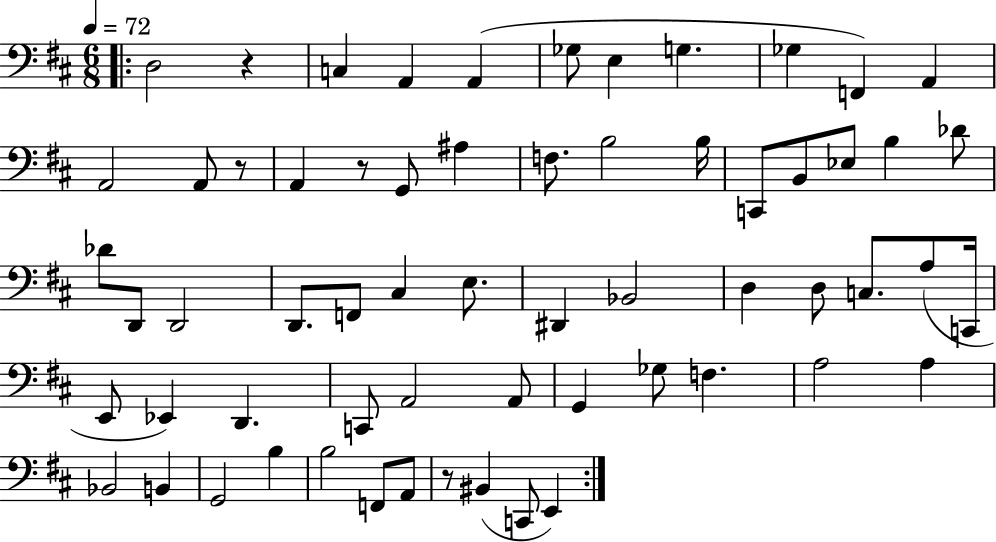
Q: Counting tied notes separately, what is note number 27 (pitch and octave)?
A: D2